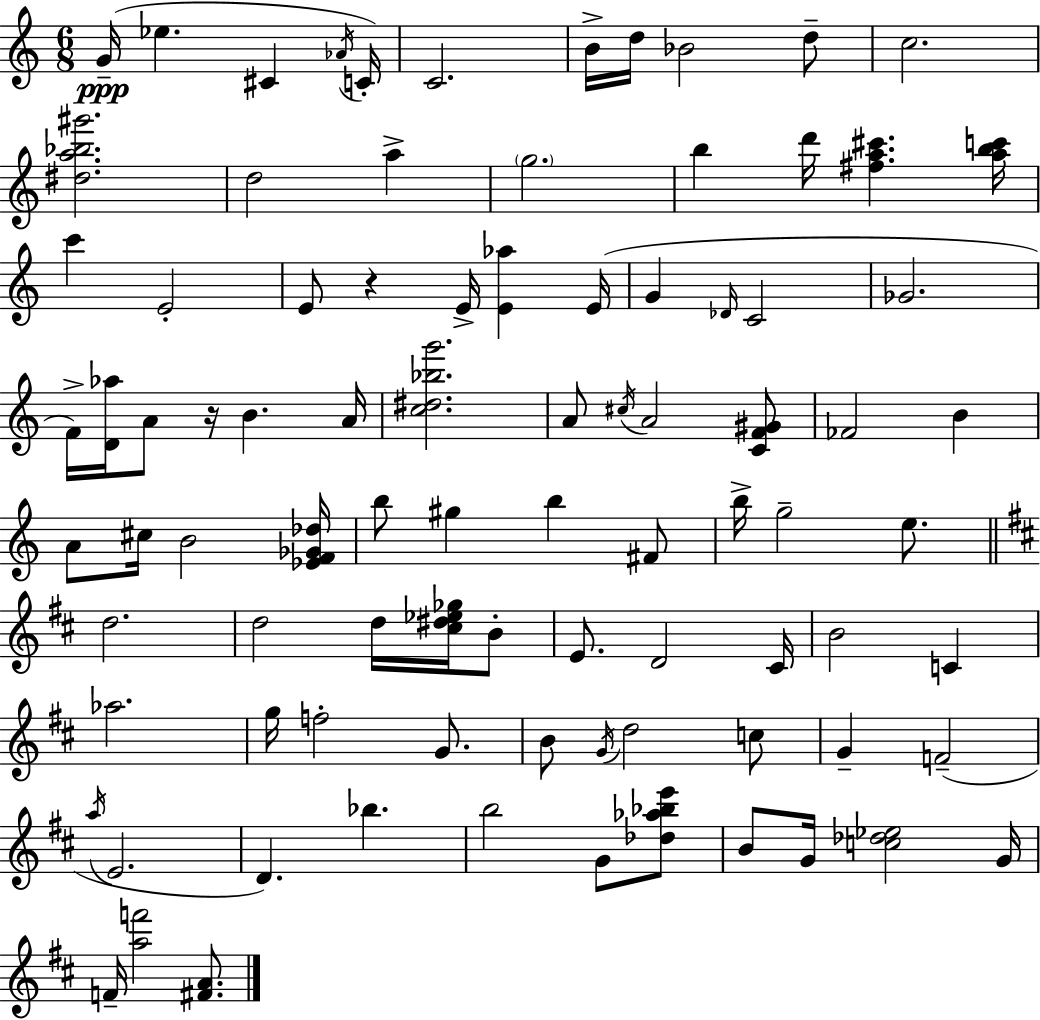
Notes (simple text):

G4/s Eb5/q. C#4/q {Ab4/s} C4/s C4/h. B4/s D5/s Bb4/h D5/e C5/h. [D#5,A5,Bb5,G#6]/h. D5/h A5/q G5/h. B5/q D6/s [F#5,A5,C#6]/q. [A5,B5,C6]/s C6/q E4/h E4/e R/q E4/s [E4,Ab5]/q E4/s G4/q {Db4/s} C4/h Gb4/h. F4/s [D4,Ab5]/s A4/e R/s B4/q. A4/s [C5,D#5,Bb5,G6]/h. A4/e {C#5/s} A4/h [C4,F4,G#4]/e Fb4/h B4/q A4/e C#5/s B4/h [Eb4,F4,Gb4,Db5]/s B5/e G#5/q B5/q F#4/e B5/s G5/h E5/e. D5/h. D5/h D5/s [C#5,D#5,Eb5,Gb5]/s B4/e E4/e. D4/h C#4/s B4/h C4/q Ab5/h. G5/s F5/h G4/e. B4/e {G4/s} D5/h C5/e G4/q F4/h {A5/s} E4/h. D4/q. Bb5/q. B5/h G4/e [Db5,Ab5,Bb5,E6]/e B4/e G4/s [C5,Db5,Eb5]/h G4/s F4/s [A5,F6]/h [F#4,A4]/e.